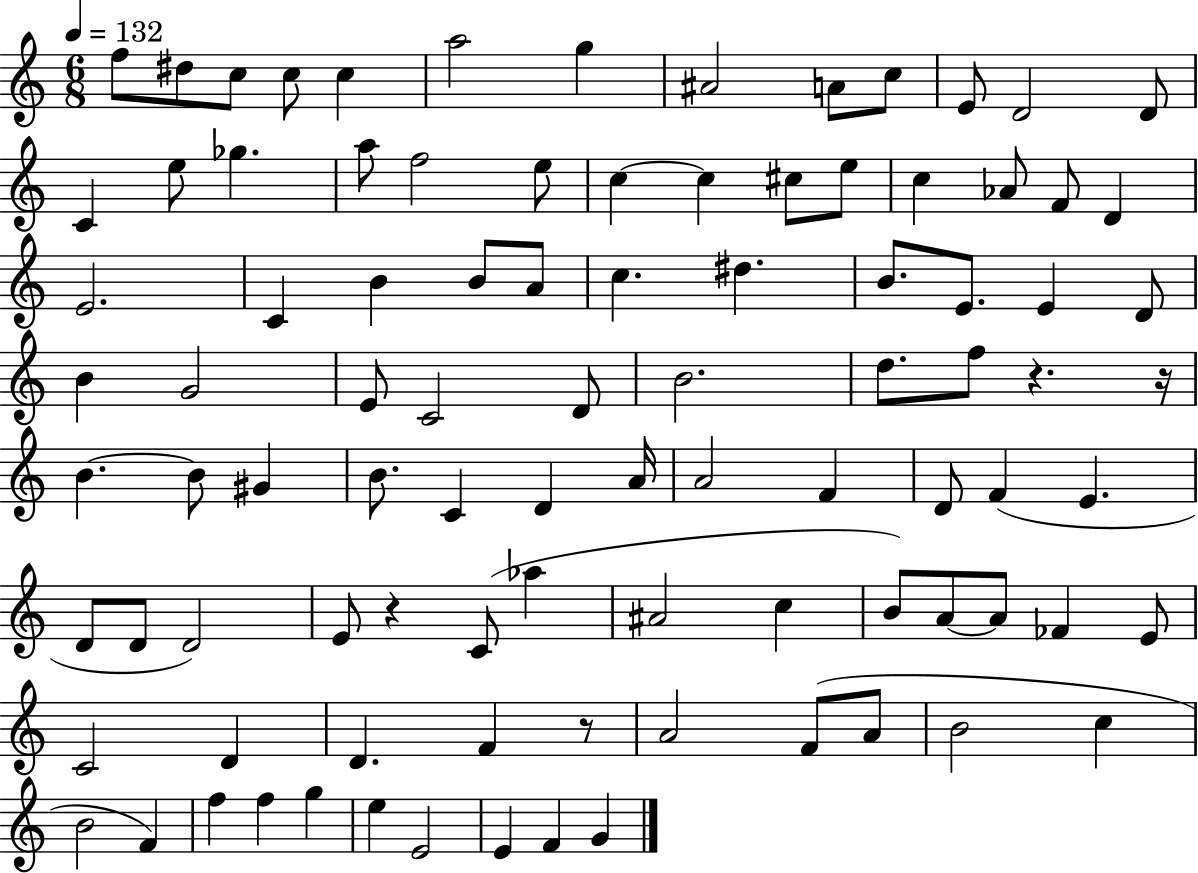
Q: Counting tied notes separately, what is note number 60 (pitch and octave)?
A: D4